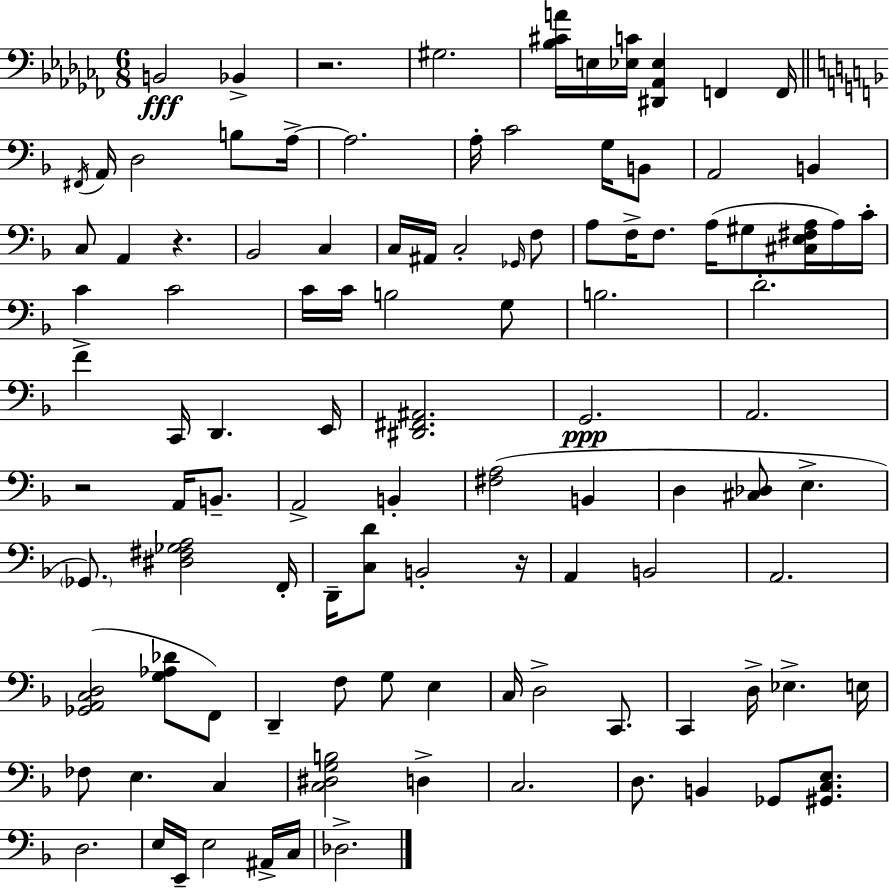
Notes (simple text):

B2/h Bb2/q R/h. G#3/h. [Bb3,C#4,A4]/s E3/s [Eb3,C4]/s [D#2,Ab2,Eb3]/q F2/q F2/s {F#2/s} A2/s D3/h B3/e A3/s A3/h. A3/s C4/h G3/s B2/e A2/h B2/q C3/e A2/q R/q. Bb2/h C3/q C3/s A#2/s C3/h {Gb2/s} F3/e A3/e F3/s F3/e. A3/s G#3/e [C#3,E3,F#3,A3]/s A3/s C4/s C4/q C4/h C4/s C4/s B3/h G3/e B3/h. D4/h. F4/q C2/s D2/q. E2/s [D#2,F#2,A#2]/h. G2/h. A2/h. R/h A2/s B2/e. A2/h B2/q [F#3,A3]/h B2/q D3/q [C#3,Db3]/e E3/q. Gb2/e. [D#3,F#3,Gb3,A3]/h F2/s D2/s [C3,D4]/e B2/h R/s A2/q B2/h A2/h. [Gb2,A2,C3,D3]/h [G3,Ab3,Db4]/e F2/e D2/q F3/e G3/e E3/q C3/s D3/h C2/e. C2/q D3/s Eb3/q. E3/s Fb3/e E3/q. C3/q [C3,D#3,G3,B3]/h D3/q C3/h. D3/e. B2/q Gb2/e [G#2,C3,E3]/e. D3/h. E3/s E2/s E3/h A#2/s C3/s Db3/h.